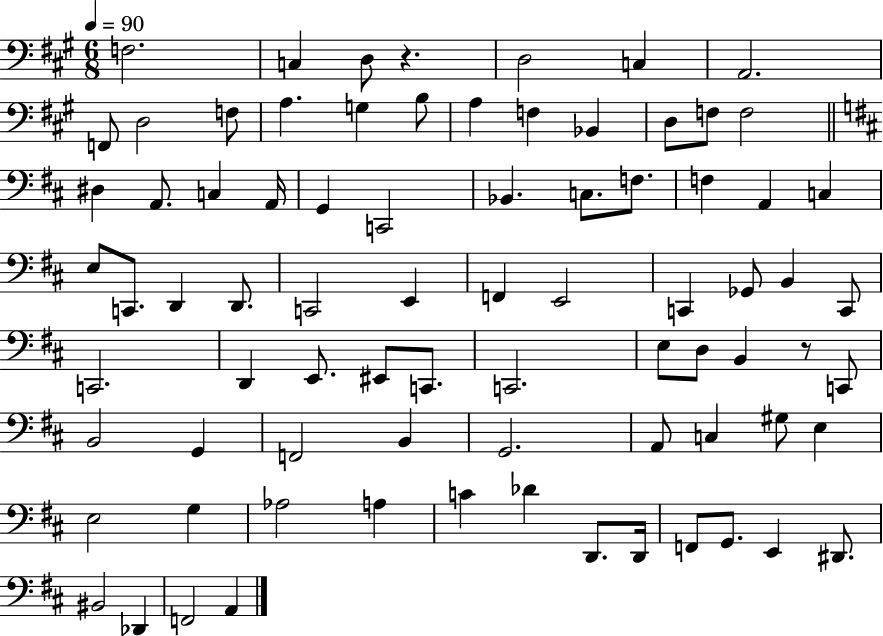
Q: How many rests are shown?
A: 2